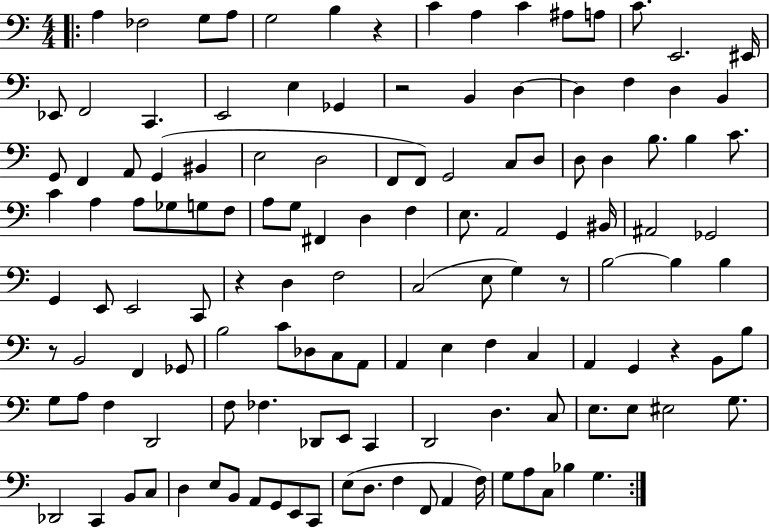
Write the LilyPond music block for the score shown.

{
  \clef bass
  \numericTimeSignature
  \time 4/4
  \key c \major
  \repeat volta 2 { \bar ".|:" a4 fes2 g8 a8 | g2 b4 r4 | c'4 a4 c'4 ais8 a8 | c'8. e,2. eis,16 | \break ees,8 f,2 c,4. | e,2 e4 ges,4 | r2 b,4 d4~ | d4 f4 d4 b,4 | \break g,8 f,4 a,8 g,4( bis,4 | e2 d2 | f,8 f,8) g,2 c8 d8 | d8 d4 b8. b4 c'8. | \break c'4 a4 a8 ges8 g8 f8 | a8 g8 fis,4 d4 f4 | e8. a,2 g,4 bis,16 | ais,2 ges,2 | \break g,4 e,8 e,2 c,8 | r4 d4 f2 | c2( e8 g4) r8 | b2~ b4 b4 | \break r8 b,2 f,4 ges,8 | b2 c'8 des8 c8 a,8 | a,4 e4 f4 c4 | a,4 g,4 r4 b,8 b8 | \break g8 a8 f4 d,2 | f8 fes4. des,8 e,8 c,4 | d,2 d4. c8 | e8. e8 eis2 g8. | \break des,2 c,4 b,8 c8 | d4 e8 b,8 a,8 g,8 e,8 c,8 | e8( d8. f4 f,8 a,4 f16) | g8 a8 c8 bes4 g4. | \break }
}